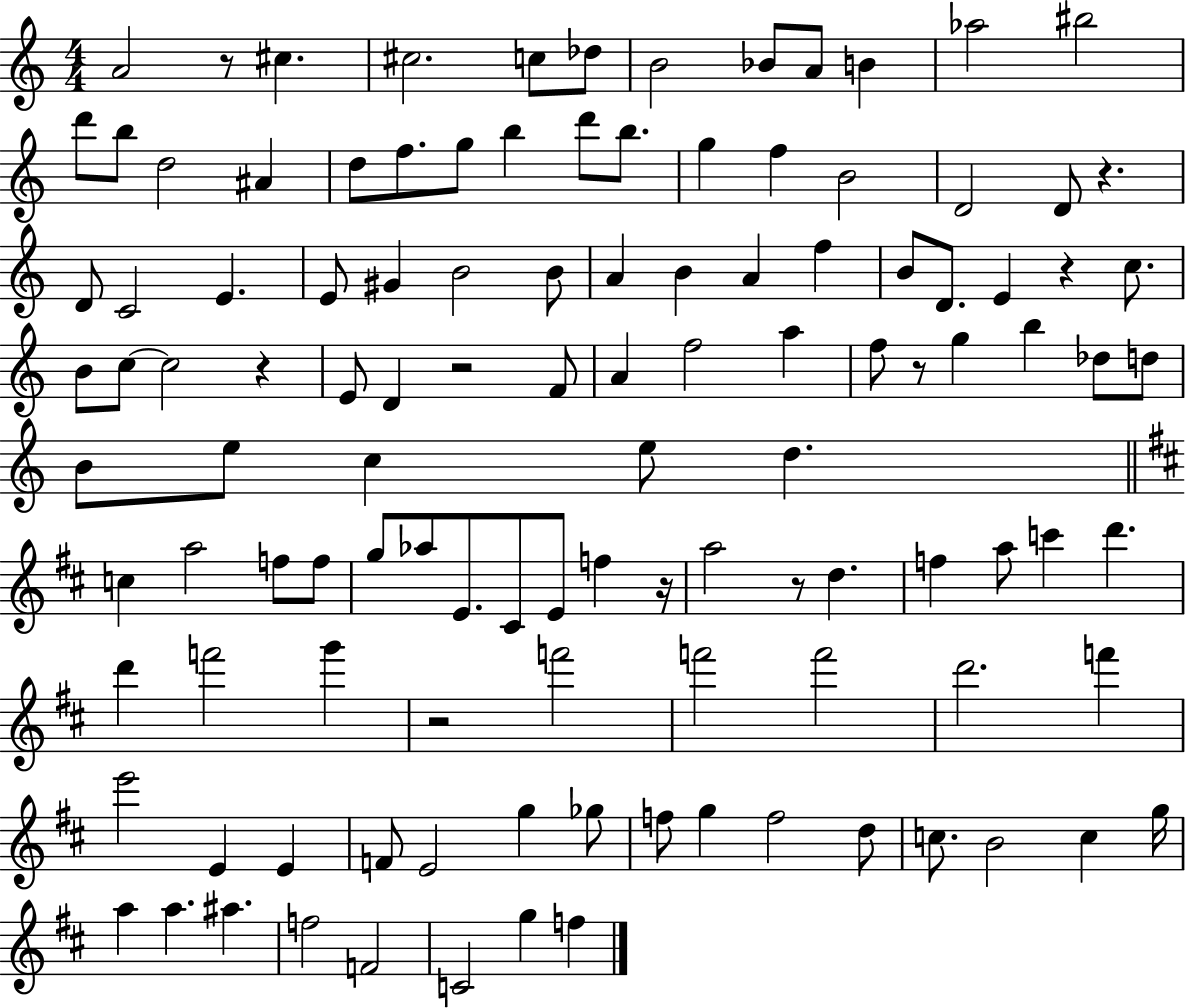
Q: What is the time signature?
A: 4/4